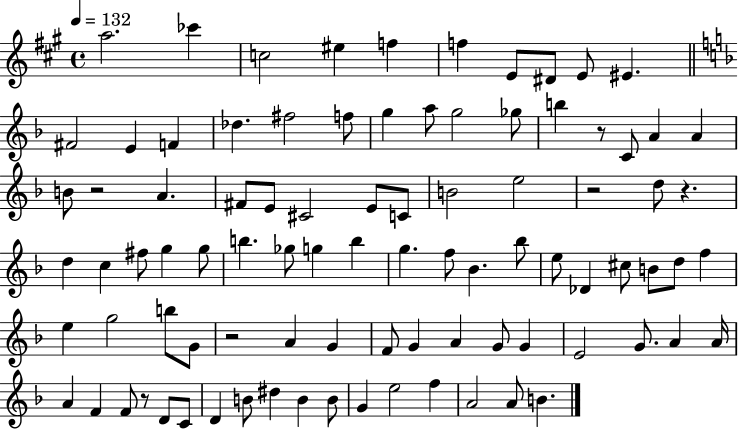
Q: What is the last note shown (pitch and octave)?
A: B4